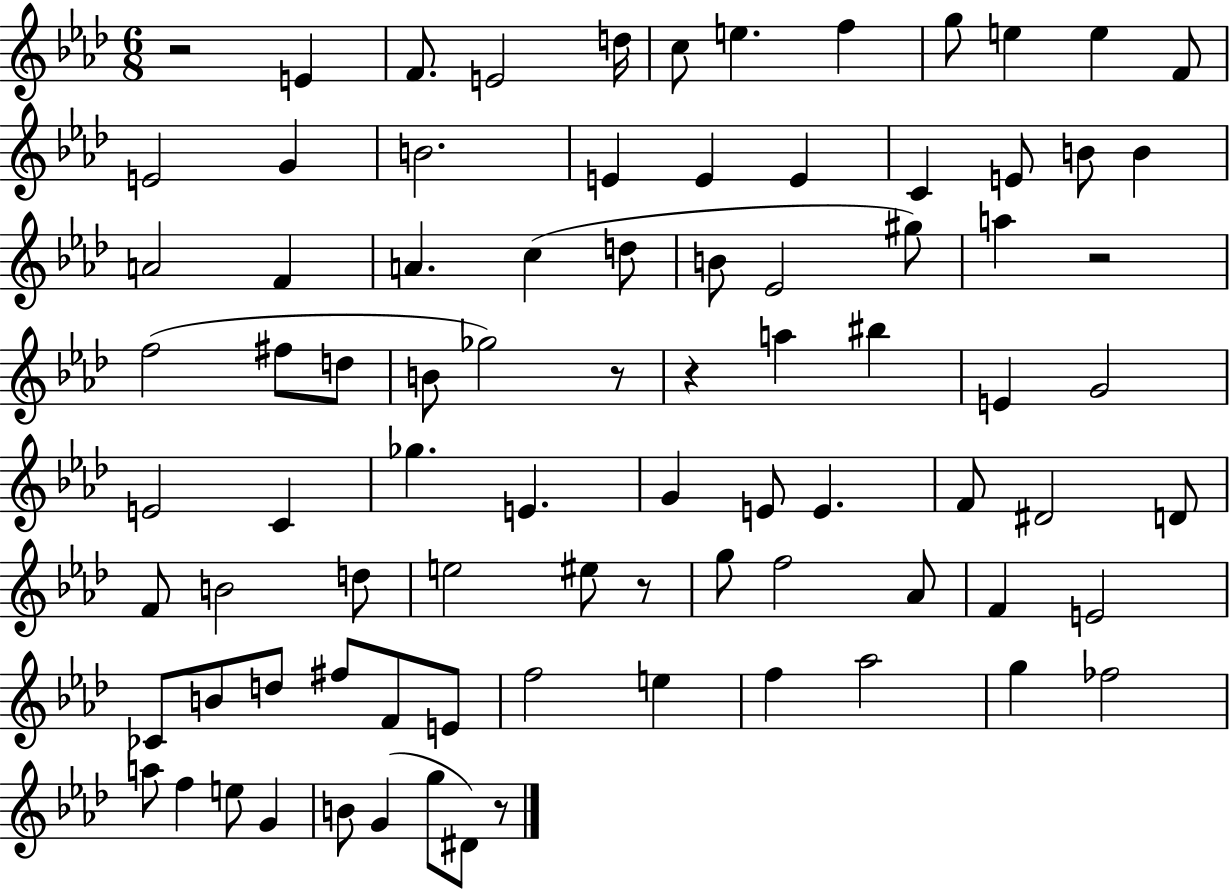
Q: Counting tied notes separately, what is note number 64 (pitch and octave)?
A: F4